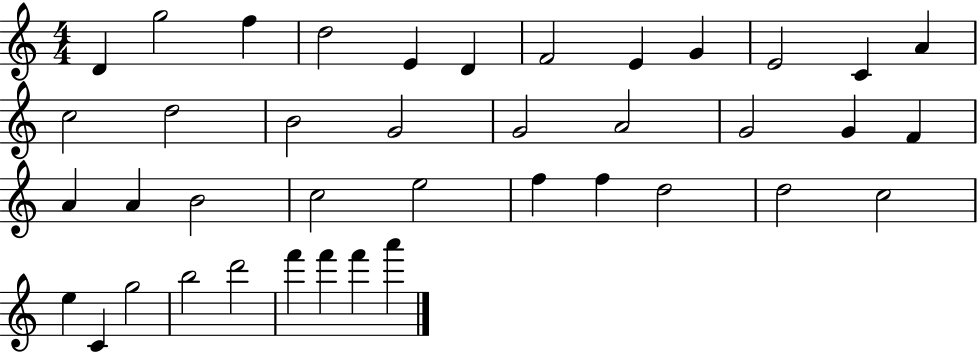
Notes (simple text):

D4/q G5/h F5/q D5/h E4/q D4/q F4/h E4/q G4/q E4/h C4/q A4/q C5/h D5/h B4/h G4/h G4/h A4/h G4/h G4/q F4/q A4/q A4/q B4/h C5/h E5/h F5/q F5/q D5/h D5/h C5/h E5/q C4/q G5/h B5/h D6/h F6/q F6/q F6/q A6/q